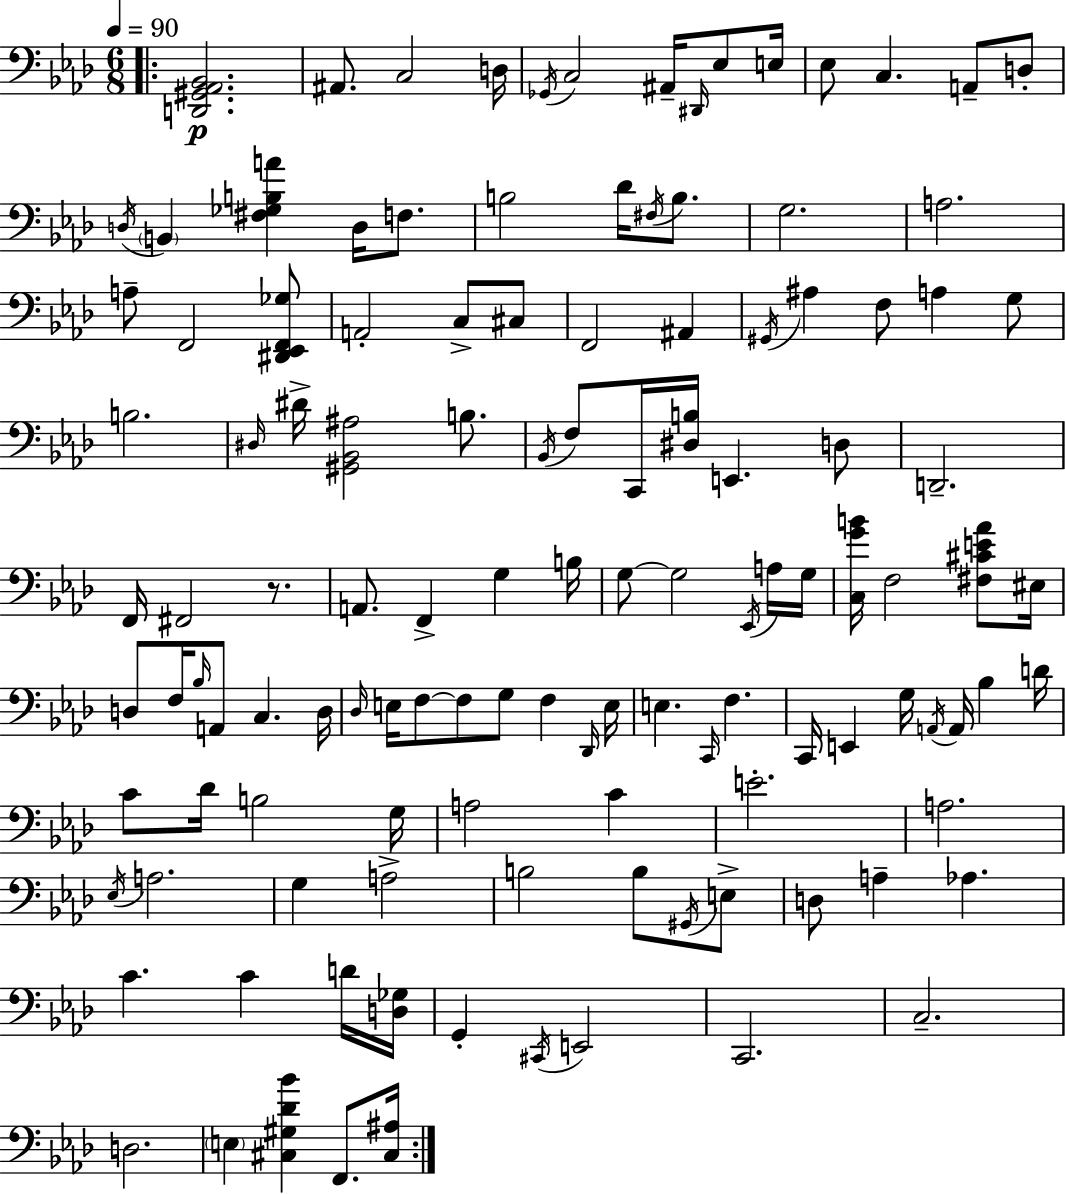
[D2,G#2,Ab2,Bb2]/h. A#2/e. C3/h D3/s {Gb2/s} C3/h A#2/s {D#2/s} Eb3/e E3/s Eb3/e C3/q. A2/e D3/e {D3/s} B2/q [F#3,Gb3,B3,A4]/q D3/s F3/e. B3/h Db4/s {F#3/s} B3/e. G3/h. A3/h. A3/e F2/h [D#2,Eb2,F2,Gb3]/e A2/h C3/e C#3/e F2/h A#2/q {G#2/s} A#3/q F3/e A3/q G3/e B3/h. {D#3/s} D#4/s [G#2,Bb2,A#3]/h B3/e. {Bb2/s} F3/e C2/s [D#3,B3]/s E2/q. D3/e D2/h. F2/s F#2/h R/e. A2/e. F2/q G3/q B3/s G3/e G3/h {Eb2/s} A3/s G3/s [C3,G4,B4]/s F3/h [F#3,C#4,E4,Ab4]/e E#3/s D3/e F3/s {Bb3/s} A2/e C3/q. D3/s {Db3/s} E3/s F3/e F3/e G3/e F3/q {Db2/s} E3/s E3/q. {C2/s} F3/q. C2/s E2/q G3/s {A2/s} A2/s Bb3/q D4/s C4/e Db4/s B3/h G3/s A3/h C4/q E4/h. A3/h. {Eb3/s} A3/h. G3/q A3/h B3/h B3/e {G#2/s} E3/e D3/e A3/q Ab3/q. C4/q. C4/q D4/s [D3,Gb3]/s G2/q {C#2/s} E2/h C2/h. C3/h. D3/h. E3/q [C#3,G#3,Db4,Bb4]/q F2/e. [C#3,A#3]/s